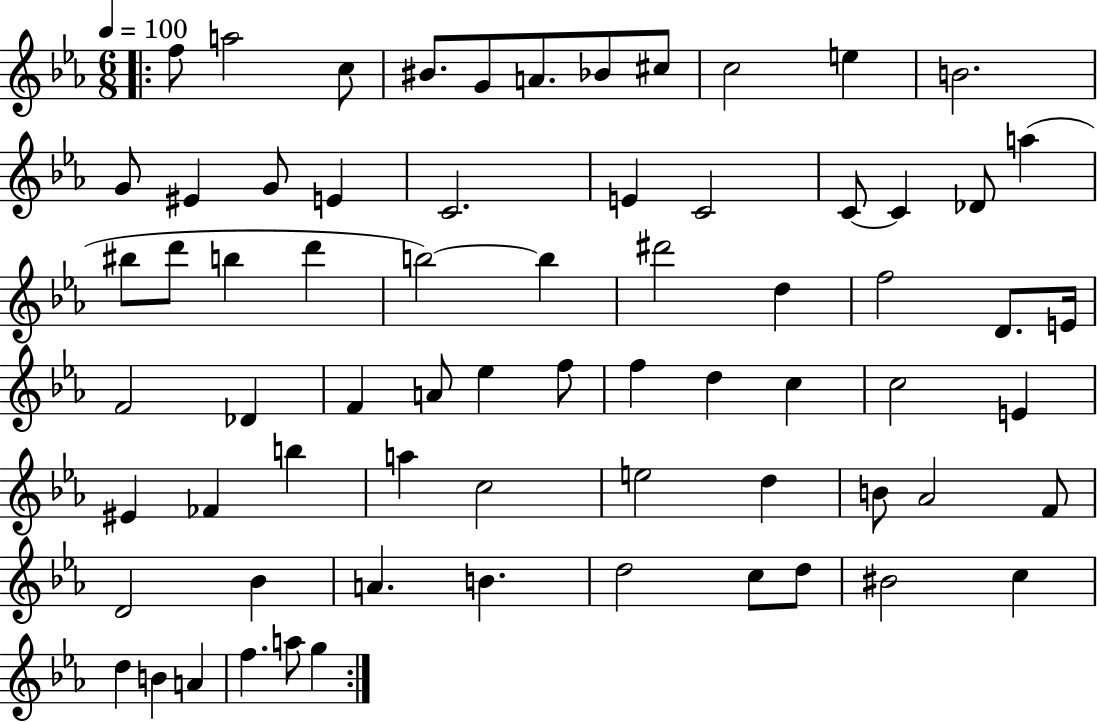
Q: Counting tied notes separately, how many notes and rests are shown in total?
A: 69